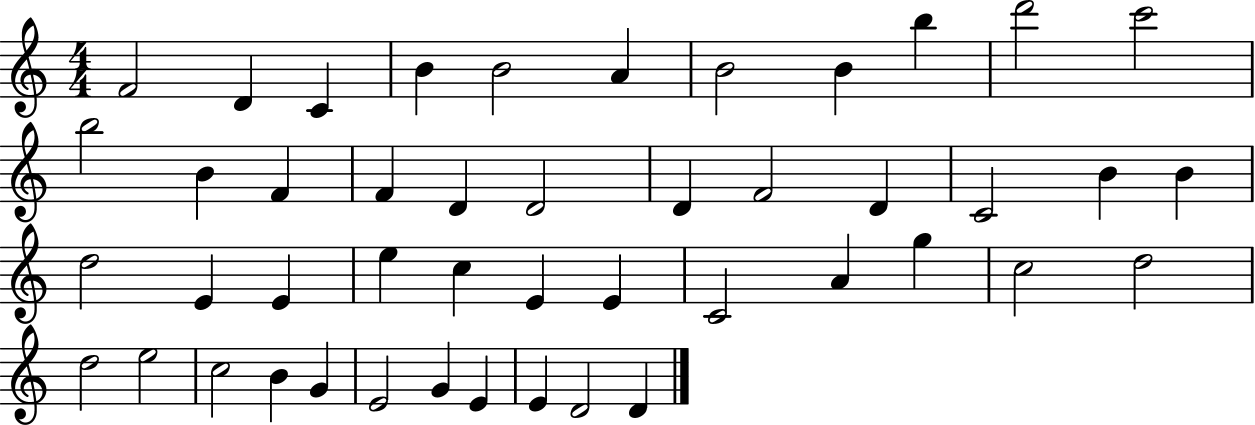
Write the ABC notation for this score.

X:1
T:
M:4/4
L:1/8
K:C
F4 D2 C2 | B2 B4 A2 | B4 B2 b2 | d'4 c'4 |
b4 B2 F2 | F2 D2 D4 | D2 F4 D2 | C4 B2 B2 |
d4 E2 E2 | e2 c2 E2 E2 | C4 A2 g2 | c4 d4 |
d4 e4 | c4 B2 G2 | E4 G2 E2 | E2 D4 D2 |]